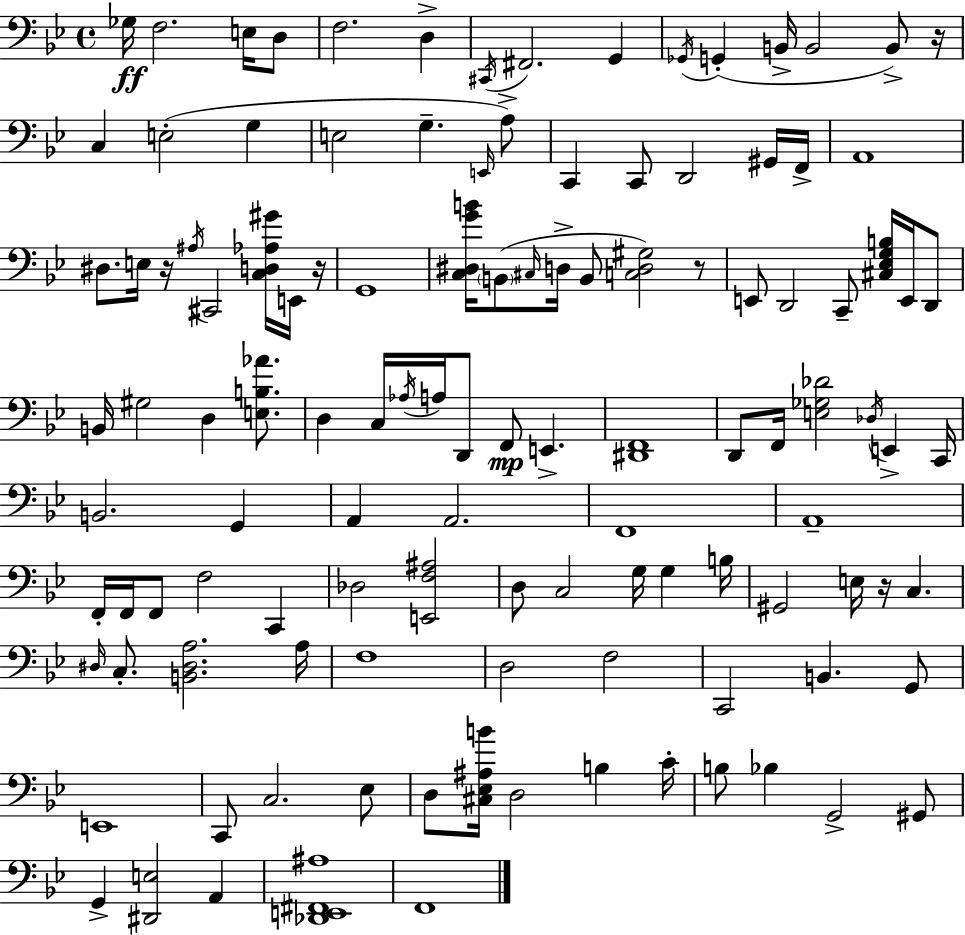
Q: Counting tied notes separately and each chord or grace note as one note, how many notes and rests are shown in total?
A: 118